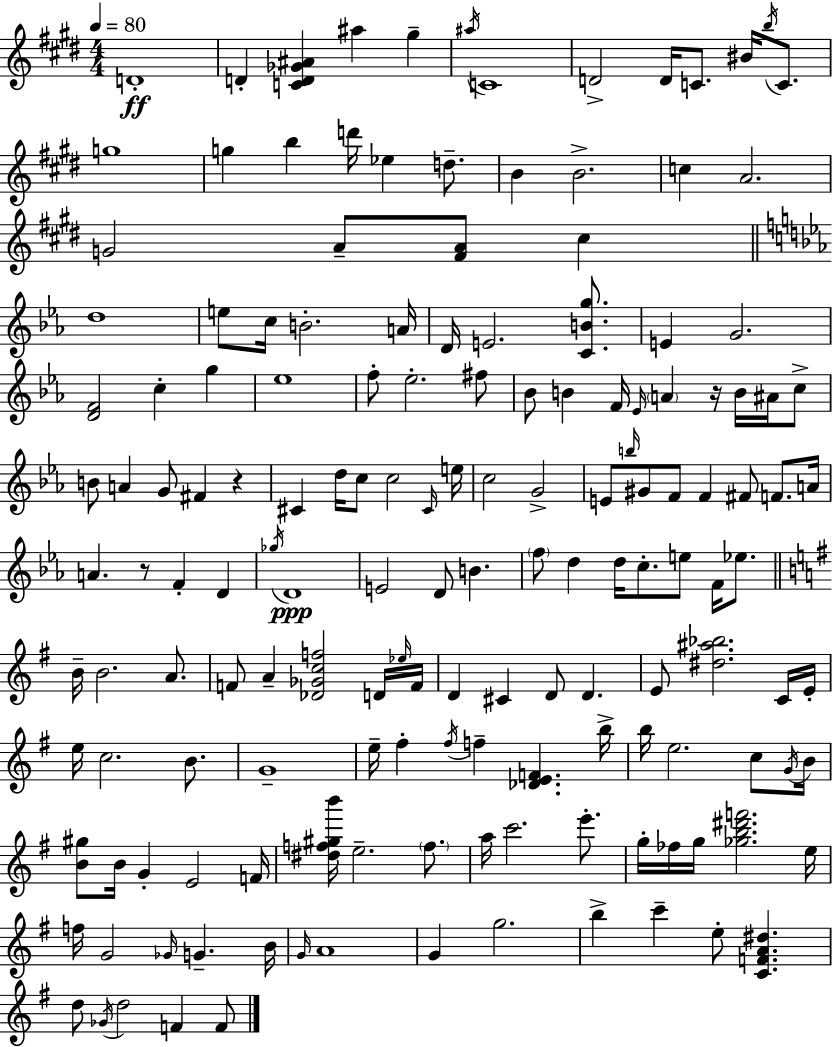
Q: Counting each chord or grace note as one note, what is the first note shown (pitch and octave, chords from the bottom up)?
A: D4